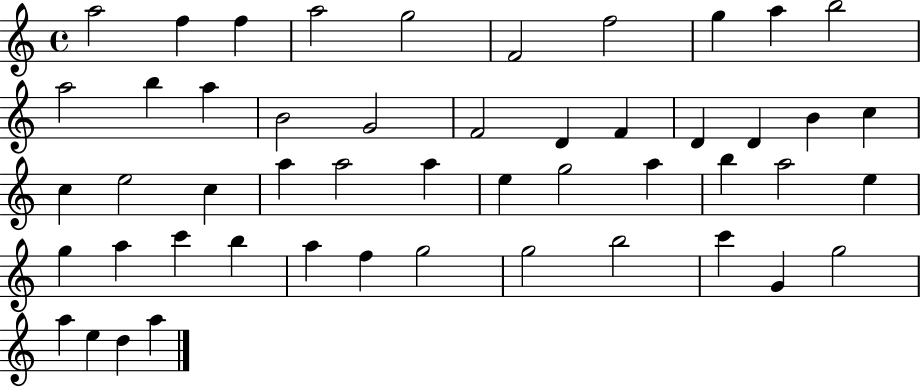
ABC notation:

X:1
T:
M:C
L:1/8
K:C
a4 f2 f2 | a4 g4 | F4 f4 | g2 a2 b4 |
a4 b2 a2 | B4 G4 | F4 D2 F2 | D2 D2 B2 c2 |
c2 e4 c2 | a2 a4 a2 | e2 g4 a2 | b2 a4 e2 |
g2 a2 c'2 b2 | a2 f2 g4 | g4 b4 | c'2 G2 g4 |
a2 e2 d2 a2 |]